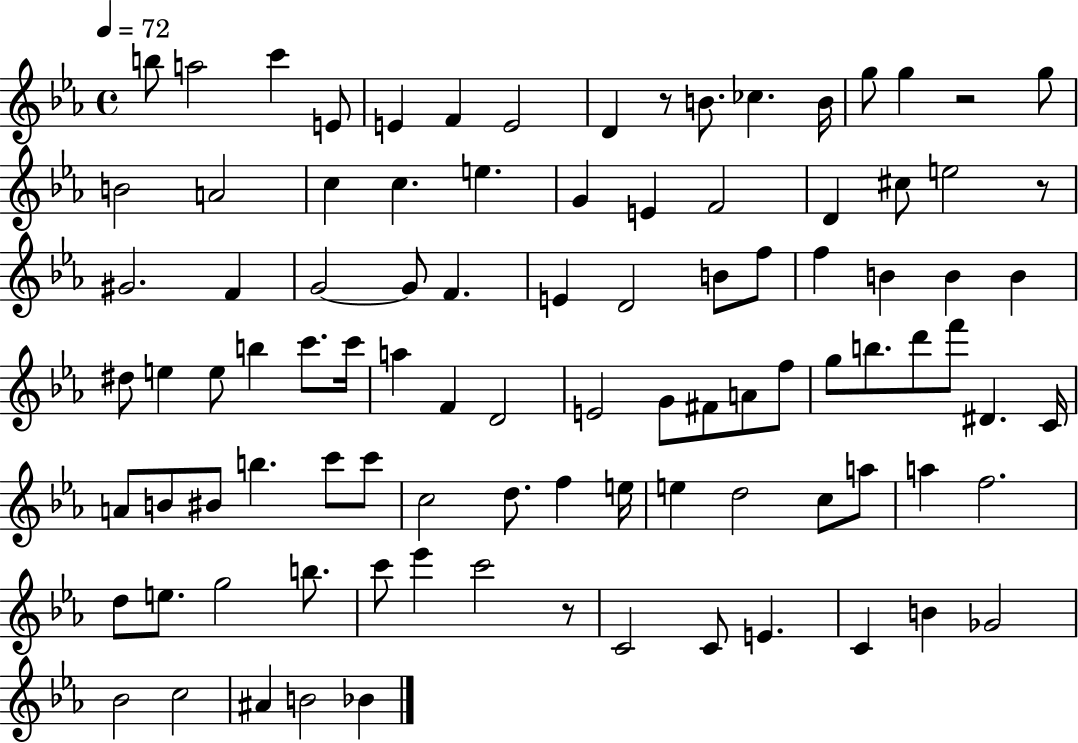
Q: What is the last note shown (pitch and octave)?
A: Bb4